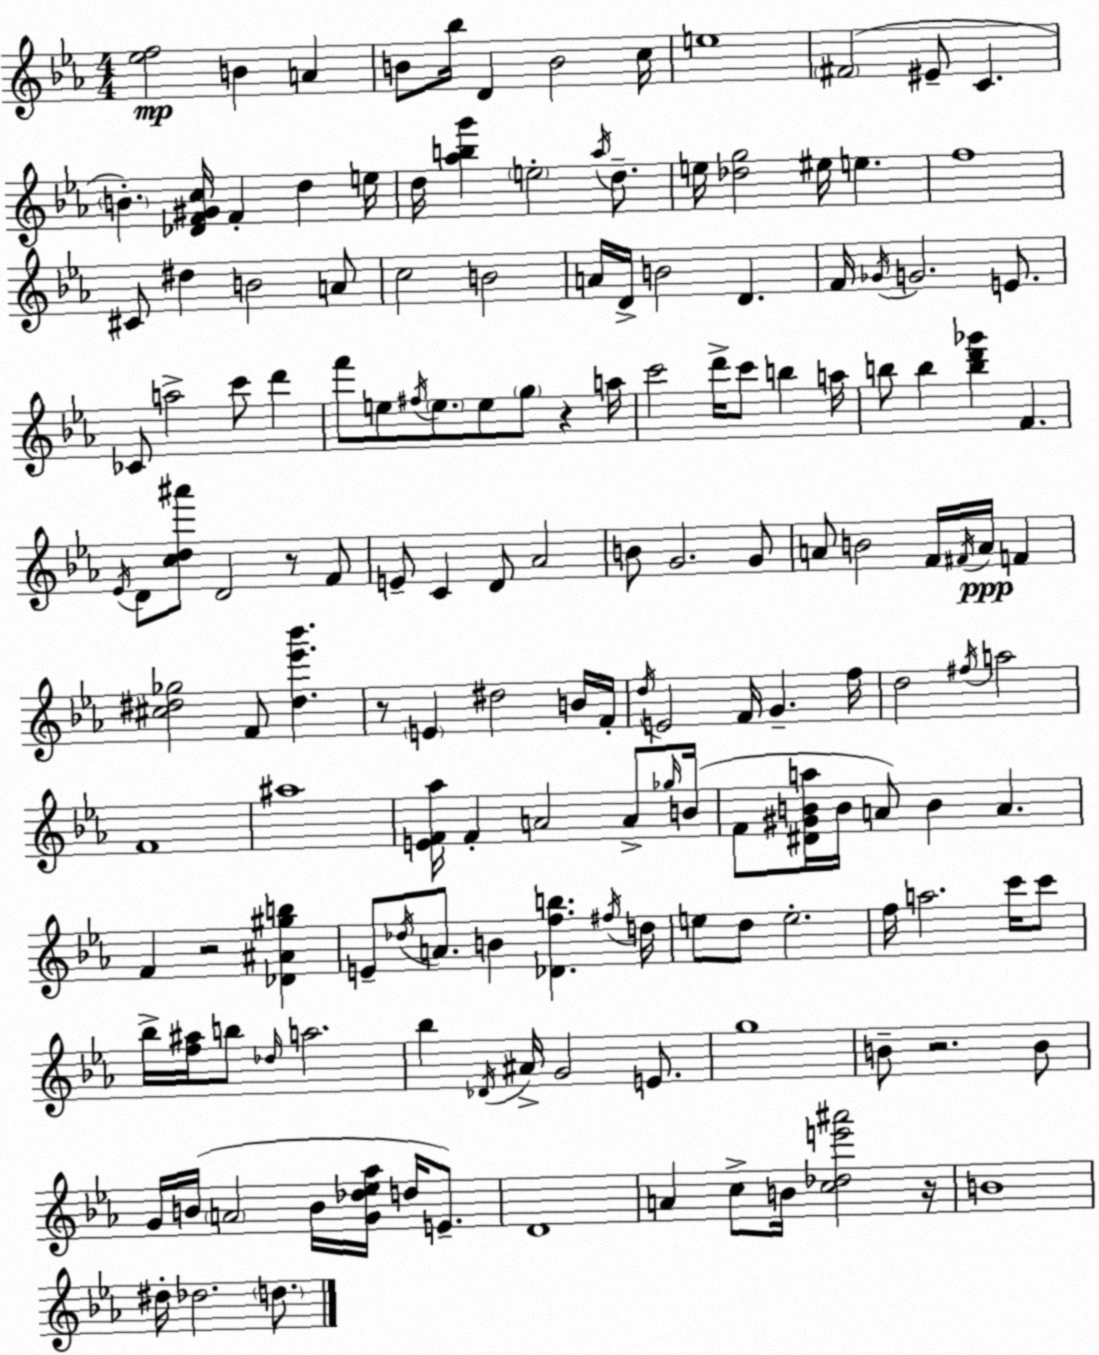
X:1
T:
M:4/4
L:1/8
K:Eb
!mp![ef]4 =B2 =A2 | =B _b/2 D2 =B4 c/2 | =e8 | (^F4 !tenuto!^E C3 |
.=B3) [_DF^Gc]/2 .F2 =d2 =e/2 | d/2 [a=bg']2 .=e4 {/a/2} !tenuto!d3/2 | =e/2 [_dg]4 ^e/2 =e3 | f8 |
^C ^d2 =B4 =A | c4 =B4 | =A/2 !accent!D/2 =B4 D3 | F/2 {/_G/2} =G6 =E3/2 |
_C !accent!=a4 =c' d'2 | f' =e {/^f/2} =e3/2 =e g z2 =a/2 | c'4 !accent!d'/2 c' =b2 =a/2 | =b =b2 [=bd'_g']2 F3 |
{/E/2} D [cd^a'] D4 z F | !tenuto!=E C2 D A4 | =B G6 G | =A =B4 F/2 {/^F/2} !ppp!=A/2 =F2 |
[^c^d_g]4 F [^de'b']3 | z =E2 ^d4 =B/2 .F/2 | {/d/2} =E4 F/2 !tenuto!G3 f/2 | d4 {/^f/2} =a4 |
F8 | ^a8 | [=EFa]/2 .F2 =A4 !accent!=A {_g/2} (=B/2 | F [^D^G=B=a]/2 =B/2 =A) =B2 =A3 |
F2 z4 [_D^A^g=b]2 | !tenuto!=E {/_d/2} =A3/2 =B2 [_Df=b]3 {/^f/2} =d/2 | =e d .=e6 | f/2 =a6 c'/2 c' |
!accent!b/2 [f^a]/2 =b {_d/2} =a6 | b2 {/_D/2} !accent!^A/2 G4 =E3/2 | g8 | !tenuto!=B z6 =B |
G/2 (=B/2 =A4 =B/2 [G_de_a]/2 =d/2 !tenuto!=E3/2) | D8 | =A2 !accent!c =B/2 [c_d=e'^a']4 z/2 | =B8 |
.^d/2 _d6 =d3/2 |]